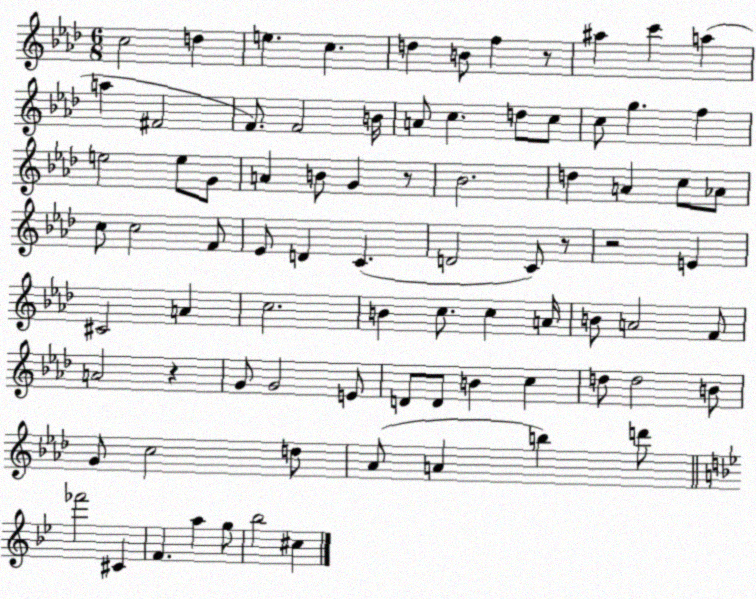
X:1
T:
M:6/8
L:1/8
K:Ab
c4 =d2 | =e3 c3 | =d2 =B f2 z | ^a2 c'2 (=a2 |
=a2 ^F4 | F3/2) F4 =B/2 | =A c3 =d c | c g3 f2 |
=e4 =e G | =A2 =B G2 z | B6 | =d2 =A2 c _A |
c c4 F | E =D2 (C3 | =D4 C) z | z4 =E2 |
^C4 =A2 | c6 | =B2 c3/2 c2 =A/2 | =B =A4 F |
=A4 z2 | G G4 =E | =D =D =B2 c2 | =d =d4 =B |
G c4 =d | (A =A2 =b2) =d' ||
K:Bb
_f'4 ^C2 | F3 a2 g | b4 ^c2 |]